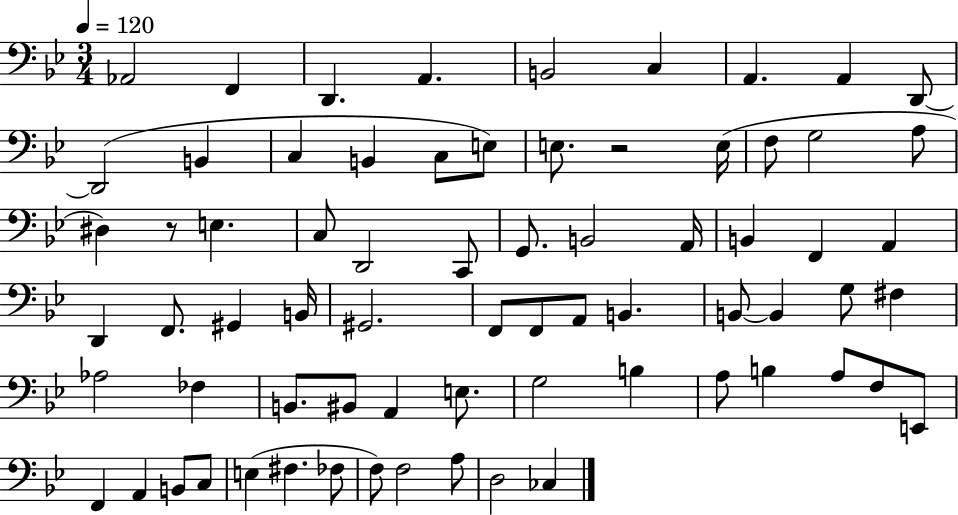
{
  \clef bass
  \numericTimeSignature
  \time 3/4
  \key bes \major
  \tempo 4 = 120
  aes,2 f,4 | d,4. a,4. | b,2 c4 | a,4. a,4 d,8~ | \break d,2( b,4 | c4 b,4 c8 e8) | e8. r2 e16( | f8 g2 a8 | \break dis4) r8 e4. | c8 d,2 c,8 | g,8. b,2 a,16 | b,4 f,4 a,4 | \break d,4 f,8. gis,4 b,16 | gis,2. | f,8 f,8 a,8 b,4. | b,8~ b,4 g8 fis4 | \break aes2 fes4 | b,8. bis,8 a,4 e8. | g2 b4 | a8 b4 a8 f8 e,8 | \break f,4 a,4 b,8 c8 | e4( fis4. fes8 | f8) f2 a8 | d2 ces4 | \break \bar "|."
}